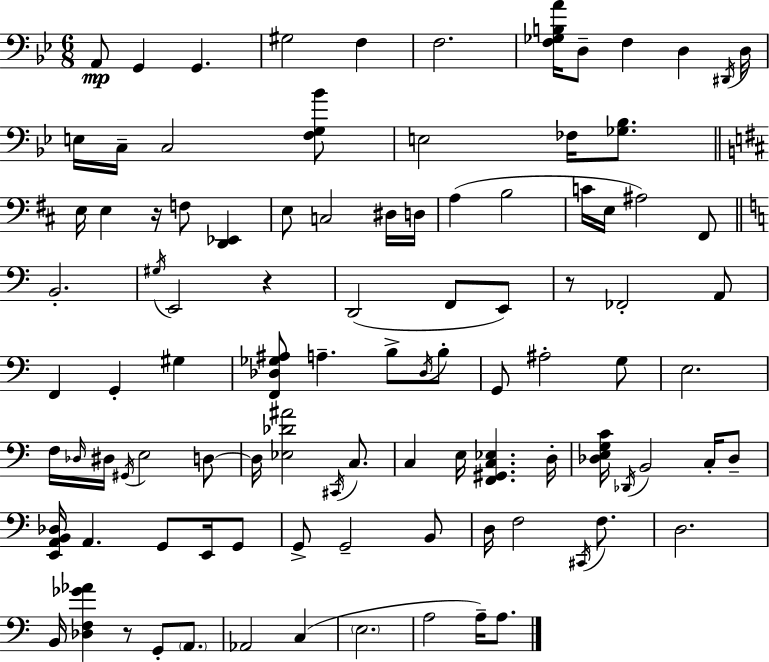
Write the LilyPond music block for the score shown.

{
  \clef bass
  \numericTimeSignature
  \time 6/8
  \key bes \major
  a,8\mp g,4 g,4. | gis2 f4 | f2. | <f ges b a'>16 d8-- f4 d4 \acciaccatura { dis,16 } d16 | \break e16 c16-- c2 <f g bes'>8 | e2 fes16 <ges bes>8. | \bar "||" \break \key d \major e16 e4 r16 f8 <d, ees,>4 | e8 c2 dis16 d16 | a4( b2 | c'16 e16 ais2) fis,8 | \break \bar "||" \break \key c \major b,2.-. | \acciaccatura { gis16 } e,2 r4 | d,2( f,8 e,8) | r8 fes,2-. a,8 | \break f,4 g,4-. gis4 | <f, des ges ais>8 a4.-- b8-> \acciaccatura { des16 } b8-. | g,8 ais2-. g8 | e2. | \break f16 \grace { des16 } dis16 \acciaccatura { gis,16 } e2 d8~ | d16 <ees des' ais'>2 \acciaccatura { cis,16 } c8. | c4 e16 <f, gis, c ees>4. d16-. | <des e g c'>16 \acciaccatura { des,16 } b,2 c16-. des8-- | \break <e, a, b, des>16 a,4. g,8 e,16 g,8 | g,8-> g,2-- b,8 | d16 f2 \acciaccatura { cis,16 } f8. | d2. | \break b,16 <des f ges' aes'>4 r8 g,8-. \parenthesize a,8. | aes,2 c4( | \parenthesize e2. | a2 a16--) a8. | \break \bar "|."
}